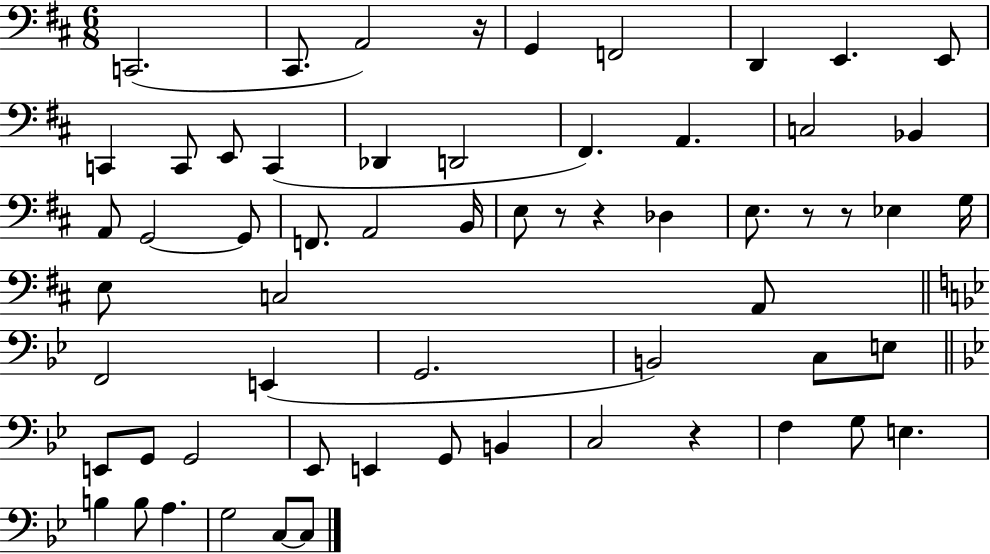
{
  \clef bass
  \numericTimeSignature
  \time 6/8
  \key d \major
  c,2.( | cis,8. a,2) r16 | g,4 f,2 | d,4 e,4. e,8 | \break c,4 c,8 e,8 c,4( | des,4 d,2 | fis,4.) a,4. | c2 bes,4 | \break a,8 g,2~ g,8 | f,8. a,2 b,16 | e8 r8 r4 des4 | e8. r8 r8 ees4 g16 | \break e8 c2 a,8 | \bar "||" \break \key bes \major f,2 e,4( | g,2. | b,2) c8 e8 | \bar "||" \break \key bes \major e,8 g,8 g,2 | ees,8 e,4 g,8 b,4 | c2 r4 | f4 g8 e4. | \break b4 b8 a4. | g2 c8~ c8 | \bar "|."
}